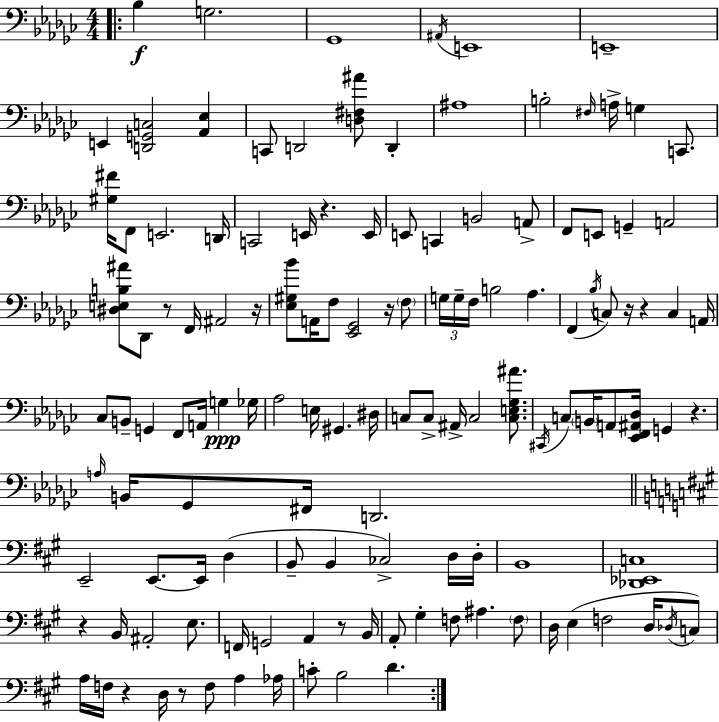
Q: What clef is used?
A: bass